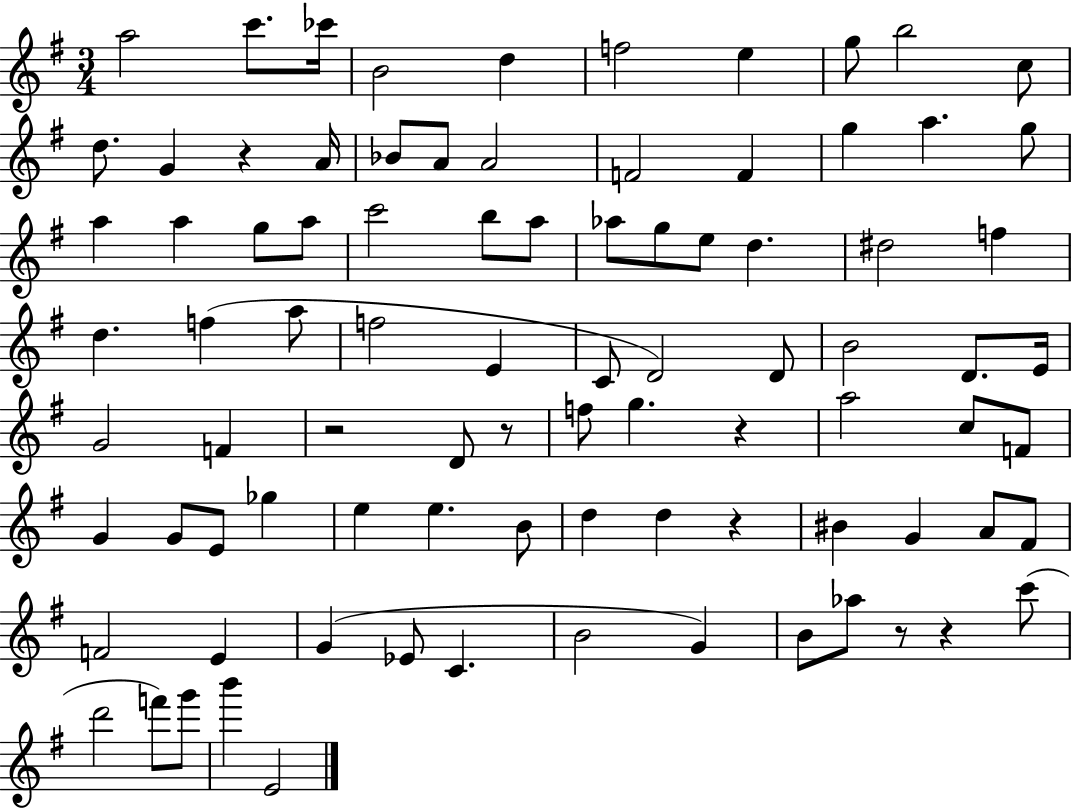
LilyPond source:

{
  \clef treble
  \numericTimeSignature
  \time 3/4
  \key g \major
  a''2 c'''8. ces'''16 | b'2 d''4 | f''2 e''4 | g''8 b''2 c''8 | \break d''8. g'4 r4 a'16 | bes'8 a'8 a'2 | f'2 f'4 | g''4 a''4. g''8 | \break a''4 a''4 g''8 a''8 | c'''2 b''8 a''8 | aes''8 g''8 e''8 d''4. | dis''2 f''4 | \break d''4. f''4( a''8 | f''2 e'4 | c'8 d'2) d'8 | b'2 d'8. e'16 | \break g'2 f'4 | r2 d'8 r8 | f''8 g''4. r4 | a''2 c''8 f'8 | \break g'4 g'8 e'8 ges''4 | e''4 e''4. b'8 | d''4 d''4 r4 | bis'4 g'4 a'8 fis'8 | \break f'2 e'4 | g'4( ees'8 c'4. | b'2 g'4) | b'8 aes''8 r8 r4 c'''8( | \break d'''2 f'''8) g'''8 | b'''4 e'2 | \bar "|."
}